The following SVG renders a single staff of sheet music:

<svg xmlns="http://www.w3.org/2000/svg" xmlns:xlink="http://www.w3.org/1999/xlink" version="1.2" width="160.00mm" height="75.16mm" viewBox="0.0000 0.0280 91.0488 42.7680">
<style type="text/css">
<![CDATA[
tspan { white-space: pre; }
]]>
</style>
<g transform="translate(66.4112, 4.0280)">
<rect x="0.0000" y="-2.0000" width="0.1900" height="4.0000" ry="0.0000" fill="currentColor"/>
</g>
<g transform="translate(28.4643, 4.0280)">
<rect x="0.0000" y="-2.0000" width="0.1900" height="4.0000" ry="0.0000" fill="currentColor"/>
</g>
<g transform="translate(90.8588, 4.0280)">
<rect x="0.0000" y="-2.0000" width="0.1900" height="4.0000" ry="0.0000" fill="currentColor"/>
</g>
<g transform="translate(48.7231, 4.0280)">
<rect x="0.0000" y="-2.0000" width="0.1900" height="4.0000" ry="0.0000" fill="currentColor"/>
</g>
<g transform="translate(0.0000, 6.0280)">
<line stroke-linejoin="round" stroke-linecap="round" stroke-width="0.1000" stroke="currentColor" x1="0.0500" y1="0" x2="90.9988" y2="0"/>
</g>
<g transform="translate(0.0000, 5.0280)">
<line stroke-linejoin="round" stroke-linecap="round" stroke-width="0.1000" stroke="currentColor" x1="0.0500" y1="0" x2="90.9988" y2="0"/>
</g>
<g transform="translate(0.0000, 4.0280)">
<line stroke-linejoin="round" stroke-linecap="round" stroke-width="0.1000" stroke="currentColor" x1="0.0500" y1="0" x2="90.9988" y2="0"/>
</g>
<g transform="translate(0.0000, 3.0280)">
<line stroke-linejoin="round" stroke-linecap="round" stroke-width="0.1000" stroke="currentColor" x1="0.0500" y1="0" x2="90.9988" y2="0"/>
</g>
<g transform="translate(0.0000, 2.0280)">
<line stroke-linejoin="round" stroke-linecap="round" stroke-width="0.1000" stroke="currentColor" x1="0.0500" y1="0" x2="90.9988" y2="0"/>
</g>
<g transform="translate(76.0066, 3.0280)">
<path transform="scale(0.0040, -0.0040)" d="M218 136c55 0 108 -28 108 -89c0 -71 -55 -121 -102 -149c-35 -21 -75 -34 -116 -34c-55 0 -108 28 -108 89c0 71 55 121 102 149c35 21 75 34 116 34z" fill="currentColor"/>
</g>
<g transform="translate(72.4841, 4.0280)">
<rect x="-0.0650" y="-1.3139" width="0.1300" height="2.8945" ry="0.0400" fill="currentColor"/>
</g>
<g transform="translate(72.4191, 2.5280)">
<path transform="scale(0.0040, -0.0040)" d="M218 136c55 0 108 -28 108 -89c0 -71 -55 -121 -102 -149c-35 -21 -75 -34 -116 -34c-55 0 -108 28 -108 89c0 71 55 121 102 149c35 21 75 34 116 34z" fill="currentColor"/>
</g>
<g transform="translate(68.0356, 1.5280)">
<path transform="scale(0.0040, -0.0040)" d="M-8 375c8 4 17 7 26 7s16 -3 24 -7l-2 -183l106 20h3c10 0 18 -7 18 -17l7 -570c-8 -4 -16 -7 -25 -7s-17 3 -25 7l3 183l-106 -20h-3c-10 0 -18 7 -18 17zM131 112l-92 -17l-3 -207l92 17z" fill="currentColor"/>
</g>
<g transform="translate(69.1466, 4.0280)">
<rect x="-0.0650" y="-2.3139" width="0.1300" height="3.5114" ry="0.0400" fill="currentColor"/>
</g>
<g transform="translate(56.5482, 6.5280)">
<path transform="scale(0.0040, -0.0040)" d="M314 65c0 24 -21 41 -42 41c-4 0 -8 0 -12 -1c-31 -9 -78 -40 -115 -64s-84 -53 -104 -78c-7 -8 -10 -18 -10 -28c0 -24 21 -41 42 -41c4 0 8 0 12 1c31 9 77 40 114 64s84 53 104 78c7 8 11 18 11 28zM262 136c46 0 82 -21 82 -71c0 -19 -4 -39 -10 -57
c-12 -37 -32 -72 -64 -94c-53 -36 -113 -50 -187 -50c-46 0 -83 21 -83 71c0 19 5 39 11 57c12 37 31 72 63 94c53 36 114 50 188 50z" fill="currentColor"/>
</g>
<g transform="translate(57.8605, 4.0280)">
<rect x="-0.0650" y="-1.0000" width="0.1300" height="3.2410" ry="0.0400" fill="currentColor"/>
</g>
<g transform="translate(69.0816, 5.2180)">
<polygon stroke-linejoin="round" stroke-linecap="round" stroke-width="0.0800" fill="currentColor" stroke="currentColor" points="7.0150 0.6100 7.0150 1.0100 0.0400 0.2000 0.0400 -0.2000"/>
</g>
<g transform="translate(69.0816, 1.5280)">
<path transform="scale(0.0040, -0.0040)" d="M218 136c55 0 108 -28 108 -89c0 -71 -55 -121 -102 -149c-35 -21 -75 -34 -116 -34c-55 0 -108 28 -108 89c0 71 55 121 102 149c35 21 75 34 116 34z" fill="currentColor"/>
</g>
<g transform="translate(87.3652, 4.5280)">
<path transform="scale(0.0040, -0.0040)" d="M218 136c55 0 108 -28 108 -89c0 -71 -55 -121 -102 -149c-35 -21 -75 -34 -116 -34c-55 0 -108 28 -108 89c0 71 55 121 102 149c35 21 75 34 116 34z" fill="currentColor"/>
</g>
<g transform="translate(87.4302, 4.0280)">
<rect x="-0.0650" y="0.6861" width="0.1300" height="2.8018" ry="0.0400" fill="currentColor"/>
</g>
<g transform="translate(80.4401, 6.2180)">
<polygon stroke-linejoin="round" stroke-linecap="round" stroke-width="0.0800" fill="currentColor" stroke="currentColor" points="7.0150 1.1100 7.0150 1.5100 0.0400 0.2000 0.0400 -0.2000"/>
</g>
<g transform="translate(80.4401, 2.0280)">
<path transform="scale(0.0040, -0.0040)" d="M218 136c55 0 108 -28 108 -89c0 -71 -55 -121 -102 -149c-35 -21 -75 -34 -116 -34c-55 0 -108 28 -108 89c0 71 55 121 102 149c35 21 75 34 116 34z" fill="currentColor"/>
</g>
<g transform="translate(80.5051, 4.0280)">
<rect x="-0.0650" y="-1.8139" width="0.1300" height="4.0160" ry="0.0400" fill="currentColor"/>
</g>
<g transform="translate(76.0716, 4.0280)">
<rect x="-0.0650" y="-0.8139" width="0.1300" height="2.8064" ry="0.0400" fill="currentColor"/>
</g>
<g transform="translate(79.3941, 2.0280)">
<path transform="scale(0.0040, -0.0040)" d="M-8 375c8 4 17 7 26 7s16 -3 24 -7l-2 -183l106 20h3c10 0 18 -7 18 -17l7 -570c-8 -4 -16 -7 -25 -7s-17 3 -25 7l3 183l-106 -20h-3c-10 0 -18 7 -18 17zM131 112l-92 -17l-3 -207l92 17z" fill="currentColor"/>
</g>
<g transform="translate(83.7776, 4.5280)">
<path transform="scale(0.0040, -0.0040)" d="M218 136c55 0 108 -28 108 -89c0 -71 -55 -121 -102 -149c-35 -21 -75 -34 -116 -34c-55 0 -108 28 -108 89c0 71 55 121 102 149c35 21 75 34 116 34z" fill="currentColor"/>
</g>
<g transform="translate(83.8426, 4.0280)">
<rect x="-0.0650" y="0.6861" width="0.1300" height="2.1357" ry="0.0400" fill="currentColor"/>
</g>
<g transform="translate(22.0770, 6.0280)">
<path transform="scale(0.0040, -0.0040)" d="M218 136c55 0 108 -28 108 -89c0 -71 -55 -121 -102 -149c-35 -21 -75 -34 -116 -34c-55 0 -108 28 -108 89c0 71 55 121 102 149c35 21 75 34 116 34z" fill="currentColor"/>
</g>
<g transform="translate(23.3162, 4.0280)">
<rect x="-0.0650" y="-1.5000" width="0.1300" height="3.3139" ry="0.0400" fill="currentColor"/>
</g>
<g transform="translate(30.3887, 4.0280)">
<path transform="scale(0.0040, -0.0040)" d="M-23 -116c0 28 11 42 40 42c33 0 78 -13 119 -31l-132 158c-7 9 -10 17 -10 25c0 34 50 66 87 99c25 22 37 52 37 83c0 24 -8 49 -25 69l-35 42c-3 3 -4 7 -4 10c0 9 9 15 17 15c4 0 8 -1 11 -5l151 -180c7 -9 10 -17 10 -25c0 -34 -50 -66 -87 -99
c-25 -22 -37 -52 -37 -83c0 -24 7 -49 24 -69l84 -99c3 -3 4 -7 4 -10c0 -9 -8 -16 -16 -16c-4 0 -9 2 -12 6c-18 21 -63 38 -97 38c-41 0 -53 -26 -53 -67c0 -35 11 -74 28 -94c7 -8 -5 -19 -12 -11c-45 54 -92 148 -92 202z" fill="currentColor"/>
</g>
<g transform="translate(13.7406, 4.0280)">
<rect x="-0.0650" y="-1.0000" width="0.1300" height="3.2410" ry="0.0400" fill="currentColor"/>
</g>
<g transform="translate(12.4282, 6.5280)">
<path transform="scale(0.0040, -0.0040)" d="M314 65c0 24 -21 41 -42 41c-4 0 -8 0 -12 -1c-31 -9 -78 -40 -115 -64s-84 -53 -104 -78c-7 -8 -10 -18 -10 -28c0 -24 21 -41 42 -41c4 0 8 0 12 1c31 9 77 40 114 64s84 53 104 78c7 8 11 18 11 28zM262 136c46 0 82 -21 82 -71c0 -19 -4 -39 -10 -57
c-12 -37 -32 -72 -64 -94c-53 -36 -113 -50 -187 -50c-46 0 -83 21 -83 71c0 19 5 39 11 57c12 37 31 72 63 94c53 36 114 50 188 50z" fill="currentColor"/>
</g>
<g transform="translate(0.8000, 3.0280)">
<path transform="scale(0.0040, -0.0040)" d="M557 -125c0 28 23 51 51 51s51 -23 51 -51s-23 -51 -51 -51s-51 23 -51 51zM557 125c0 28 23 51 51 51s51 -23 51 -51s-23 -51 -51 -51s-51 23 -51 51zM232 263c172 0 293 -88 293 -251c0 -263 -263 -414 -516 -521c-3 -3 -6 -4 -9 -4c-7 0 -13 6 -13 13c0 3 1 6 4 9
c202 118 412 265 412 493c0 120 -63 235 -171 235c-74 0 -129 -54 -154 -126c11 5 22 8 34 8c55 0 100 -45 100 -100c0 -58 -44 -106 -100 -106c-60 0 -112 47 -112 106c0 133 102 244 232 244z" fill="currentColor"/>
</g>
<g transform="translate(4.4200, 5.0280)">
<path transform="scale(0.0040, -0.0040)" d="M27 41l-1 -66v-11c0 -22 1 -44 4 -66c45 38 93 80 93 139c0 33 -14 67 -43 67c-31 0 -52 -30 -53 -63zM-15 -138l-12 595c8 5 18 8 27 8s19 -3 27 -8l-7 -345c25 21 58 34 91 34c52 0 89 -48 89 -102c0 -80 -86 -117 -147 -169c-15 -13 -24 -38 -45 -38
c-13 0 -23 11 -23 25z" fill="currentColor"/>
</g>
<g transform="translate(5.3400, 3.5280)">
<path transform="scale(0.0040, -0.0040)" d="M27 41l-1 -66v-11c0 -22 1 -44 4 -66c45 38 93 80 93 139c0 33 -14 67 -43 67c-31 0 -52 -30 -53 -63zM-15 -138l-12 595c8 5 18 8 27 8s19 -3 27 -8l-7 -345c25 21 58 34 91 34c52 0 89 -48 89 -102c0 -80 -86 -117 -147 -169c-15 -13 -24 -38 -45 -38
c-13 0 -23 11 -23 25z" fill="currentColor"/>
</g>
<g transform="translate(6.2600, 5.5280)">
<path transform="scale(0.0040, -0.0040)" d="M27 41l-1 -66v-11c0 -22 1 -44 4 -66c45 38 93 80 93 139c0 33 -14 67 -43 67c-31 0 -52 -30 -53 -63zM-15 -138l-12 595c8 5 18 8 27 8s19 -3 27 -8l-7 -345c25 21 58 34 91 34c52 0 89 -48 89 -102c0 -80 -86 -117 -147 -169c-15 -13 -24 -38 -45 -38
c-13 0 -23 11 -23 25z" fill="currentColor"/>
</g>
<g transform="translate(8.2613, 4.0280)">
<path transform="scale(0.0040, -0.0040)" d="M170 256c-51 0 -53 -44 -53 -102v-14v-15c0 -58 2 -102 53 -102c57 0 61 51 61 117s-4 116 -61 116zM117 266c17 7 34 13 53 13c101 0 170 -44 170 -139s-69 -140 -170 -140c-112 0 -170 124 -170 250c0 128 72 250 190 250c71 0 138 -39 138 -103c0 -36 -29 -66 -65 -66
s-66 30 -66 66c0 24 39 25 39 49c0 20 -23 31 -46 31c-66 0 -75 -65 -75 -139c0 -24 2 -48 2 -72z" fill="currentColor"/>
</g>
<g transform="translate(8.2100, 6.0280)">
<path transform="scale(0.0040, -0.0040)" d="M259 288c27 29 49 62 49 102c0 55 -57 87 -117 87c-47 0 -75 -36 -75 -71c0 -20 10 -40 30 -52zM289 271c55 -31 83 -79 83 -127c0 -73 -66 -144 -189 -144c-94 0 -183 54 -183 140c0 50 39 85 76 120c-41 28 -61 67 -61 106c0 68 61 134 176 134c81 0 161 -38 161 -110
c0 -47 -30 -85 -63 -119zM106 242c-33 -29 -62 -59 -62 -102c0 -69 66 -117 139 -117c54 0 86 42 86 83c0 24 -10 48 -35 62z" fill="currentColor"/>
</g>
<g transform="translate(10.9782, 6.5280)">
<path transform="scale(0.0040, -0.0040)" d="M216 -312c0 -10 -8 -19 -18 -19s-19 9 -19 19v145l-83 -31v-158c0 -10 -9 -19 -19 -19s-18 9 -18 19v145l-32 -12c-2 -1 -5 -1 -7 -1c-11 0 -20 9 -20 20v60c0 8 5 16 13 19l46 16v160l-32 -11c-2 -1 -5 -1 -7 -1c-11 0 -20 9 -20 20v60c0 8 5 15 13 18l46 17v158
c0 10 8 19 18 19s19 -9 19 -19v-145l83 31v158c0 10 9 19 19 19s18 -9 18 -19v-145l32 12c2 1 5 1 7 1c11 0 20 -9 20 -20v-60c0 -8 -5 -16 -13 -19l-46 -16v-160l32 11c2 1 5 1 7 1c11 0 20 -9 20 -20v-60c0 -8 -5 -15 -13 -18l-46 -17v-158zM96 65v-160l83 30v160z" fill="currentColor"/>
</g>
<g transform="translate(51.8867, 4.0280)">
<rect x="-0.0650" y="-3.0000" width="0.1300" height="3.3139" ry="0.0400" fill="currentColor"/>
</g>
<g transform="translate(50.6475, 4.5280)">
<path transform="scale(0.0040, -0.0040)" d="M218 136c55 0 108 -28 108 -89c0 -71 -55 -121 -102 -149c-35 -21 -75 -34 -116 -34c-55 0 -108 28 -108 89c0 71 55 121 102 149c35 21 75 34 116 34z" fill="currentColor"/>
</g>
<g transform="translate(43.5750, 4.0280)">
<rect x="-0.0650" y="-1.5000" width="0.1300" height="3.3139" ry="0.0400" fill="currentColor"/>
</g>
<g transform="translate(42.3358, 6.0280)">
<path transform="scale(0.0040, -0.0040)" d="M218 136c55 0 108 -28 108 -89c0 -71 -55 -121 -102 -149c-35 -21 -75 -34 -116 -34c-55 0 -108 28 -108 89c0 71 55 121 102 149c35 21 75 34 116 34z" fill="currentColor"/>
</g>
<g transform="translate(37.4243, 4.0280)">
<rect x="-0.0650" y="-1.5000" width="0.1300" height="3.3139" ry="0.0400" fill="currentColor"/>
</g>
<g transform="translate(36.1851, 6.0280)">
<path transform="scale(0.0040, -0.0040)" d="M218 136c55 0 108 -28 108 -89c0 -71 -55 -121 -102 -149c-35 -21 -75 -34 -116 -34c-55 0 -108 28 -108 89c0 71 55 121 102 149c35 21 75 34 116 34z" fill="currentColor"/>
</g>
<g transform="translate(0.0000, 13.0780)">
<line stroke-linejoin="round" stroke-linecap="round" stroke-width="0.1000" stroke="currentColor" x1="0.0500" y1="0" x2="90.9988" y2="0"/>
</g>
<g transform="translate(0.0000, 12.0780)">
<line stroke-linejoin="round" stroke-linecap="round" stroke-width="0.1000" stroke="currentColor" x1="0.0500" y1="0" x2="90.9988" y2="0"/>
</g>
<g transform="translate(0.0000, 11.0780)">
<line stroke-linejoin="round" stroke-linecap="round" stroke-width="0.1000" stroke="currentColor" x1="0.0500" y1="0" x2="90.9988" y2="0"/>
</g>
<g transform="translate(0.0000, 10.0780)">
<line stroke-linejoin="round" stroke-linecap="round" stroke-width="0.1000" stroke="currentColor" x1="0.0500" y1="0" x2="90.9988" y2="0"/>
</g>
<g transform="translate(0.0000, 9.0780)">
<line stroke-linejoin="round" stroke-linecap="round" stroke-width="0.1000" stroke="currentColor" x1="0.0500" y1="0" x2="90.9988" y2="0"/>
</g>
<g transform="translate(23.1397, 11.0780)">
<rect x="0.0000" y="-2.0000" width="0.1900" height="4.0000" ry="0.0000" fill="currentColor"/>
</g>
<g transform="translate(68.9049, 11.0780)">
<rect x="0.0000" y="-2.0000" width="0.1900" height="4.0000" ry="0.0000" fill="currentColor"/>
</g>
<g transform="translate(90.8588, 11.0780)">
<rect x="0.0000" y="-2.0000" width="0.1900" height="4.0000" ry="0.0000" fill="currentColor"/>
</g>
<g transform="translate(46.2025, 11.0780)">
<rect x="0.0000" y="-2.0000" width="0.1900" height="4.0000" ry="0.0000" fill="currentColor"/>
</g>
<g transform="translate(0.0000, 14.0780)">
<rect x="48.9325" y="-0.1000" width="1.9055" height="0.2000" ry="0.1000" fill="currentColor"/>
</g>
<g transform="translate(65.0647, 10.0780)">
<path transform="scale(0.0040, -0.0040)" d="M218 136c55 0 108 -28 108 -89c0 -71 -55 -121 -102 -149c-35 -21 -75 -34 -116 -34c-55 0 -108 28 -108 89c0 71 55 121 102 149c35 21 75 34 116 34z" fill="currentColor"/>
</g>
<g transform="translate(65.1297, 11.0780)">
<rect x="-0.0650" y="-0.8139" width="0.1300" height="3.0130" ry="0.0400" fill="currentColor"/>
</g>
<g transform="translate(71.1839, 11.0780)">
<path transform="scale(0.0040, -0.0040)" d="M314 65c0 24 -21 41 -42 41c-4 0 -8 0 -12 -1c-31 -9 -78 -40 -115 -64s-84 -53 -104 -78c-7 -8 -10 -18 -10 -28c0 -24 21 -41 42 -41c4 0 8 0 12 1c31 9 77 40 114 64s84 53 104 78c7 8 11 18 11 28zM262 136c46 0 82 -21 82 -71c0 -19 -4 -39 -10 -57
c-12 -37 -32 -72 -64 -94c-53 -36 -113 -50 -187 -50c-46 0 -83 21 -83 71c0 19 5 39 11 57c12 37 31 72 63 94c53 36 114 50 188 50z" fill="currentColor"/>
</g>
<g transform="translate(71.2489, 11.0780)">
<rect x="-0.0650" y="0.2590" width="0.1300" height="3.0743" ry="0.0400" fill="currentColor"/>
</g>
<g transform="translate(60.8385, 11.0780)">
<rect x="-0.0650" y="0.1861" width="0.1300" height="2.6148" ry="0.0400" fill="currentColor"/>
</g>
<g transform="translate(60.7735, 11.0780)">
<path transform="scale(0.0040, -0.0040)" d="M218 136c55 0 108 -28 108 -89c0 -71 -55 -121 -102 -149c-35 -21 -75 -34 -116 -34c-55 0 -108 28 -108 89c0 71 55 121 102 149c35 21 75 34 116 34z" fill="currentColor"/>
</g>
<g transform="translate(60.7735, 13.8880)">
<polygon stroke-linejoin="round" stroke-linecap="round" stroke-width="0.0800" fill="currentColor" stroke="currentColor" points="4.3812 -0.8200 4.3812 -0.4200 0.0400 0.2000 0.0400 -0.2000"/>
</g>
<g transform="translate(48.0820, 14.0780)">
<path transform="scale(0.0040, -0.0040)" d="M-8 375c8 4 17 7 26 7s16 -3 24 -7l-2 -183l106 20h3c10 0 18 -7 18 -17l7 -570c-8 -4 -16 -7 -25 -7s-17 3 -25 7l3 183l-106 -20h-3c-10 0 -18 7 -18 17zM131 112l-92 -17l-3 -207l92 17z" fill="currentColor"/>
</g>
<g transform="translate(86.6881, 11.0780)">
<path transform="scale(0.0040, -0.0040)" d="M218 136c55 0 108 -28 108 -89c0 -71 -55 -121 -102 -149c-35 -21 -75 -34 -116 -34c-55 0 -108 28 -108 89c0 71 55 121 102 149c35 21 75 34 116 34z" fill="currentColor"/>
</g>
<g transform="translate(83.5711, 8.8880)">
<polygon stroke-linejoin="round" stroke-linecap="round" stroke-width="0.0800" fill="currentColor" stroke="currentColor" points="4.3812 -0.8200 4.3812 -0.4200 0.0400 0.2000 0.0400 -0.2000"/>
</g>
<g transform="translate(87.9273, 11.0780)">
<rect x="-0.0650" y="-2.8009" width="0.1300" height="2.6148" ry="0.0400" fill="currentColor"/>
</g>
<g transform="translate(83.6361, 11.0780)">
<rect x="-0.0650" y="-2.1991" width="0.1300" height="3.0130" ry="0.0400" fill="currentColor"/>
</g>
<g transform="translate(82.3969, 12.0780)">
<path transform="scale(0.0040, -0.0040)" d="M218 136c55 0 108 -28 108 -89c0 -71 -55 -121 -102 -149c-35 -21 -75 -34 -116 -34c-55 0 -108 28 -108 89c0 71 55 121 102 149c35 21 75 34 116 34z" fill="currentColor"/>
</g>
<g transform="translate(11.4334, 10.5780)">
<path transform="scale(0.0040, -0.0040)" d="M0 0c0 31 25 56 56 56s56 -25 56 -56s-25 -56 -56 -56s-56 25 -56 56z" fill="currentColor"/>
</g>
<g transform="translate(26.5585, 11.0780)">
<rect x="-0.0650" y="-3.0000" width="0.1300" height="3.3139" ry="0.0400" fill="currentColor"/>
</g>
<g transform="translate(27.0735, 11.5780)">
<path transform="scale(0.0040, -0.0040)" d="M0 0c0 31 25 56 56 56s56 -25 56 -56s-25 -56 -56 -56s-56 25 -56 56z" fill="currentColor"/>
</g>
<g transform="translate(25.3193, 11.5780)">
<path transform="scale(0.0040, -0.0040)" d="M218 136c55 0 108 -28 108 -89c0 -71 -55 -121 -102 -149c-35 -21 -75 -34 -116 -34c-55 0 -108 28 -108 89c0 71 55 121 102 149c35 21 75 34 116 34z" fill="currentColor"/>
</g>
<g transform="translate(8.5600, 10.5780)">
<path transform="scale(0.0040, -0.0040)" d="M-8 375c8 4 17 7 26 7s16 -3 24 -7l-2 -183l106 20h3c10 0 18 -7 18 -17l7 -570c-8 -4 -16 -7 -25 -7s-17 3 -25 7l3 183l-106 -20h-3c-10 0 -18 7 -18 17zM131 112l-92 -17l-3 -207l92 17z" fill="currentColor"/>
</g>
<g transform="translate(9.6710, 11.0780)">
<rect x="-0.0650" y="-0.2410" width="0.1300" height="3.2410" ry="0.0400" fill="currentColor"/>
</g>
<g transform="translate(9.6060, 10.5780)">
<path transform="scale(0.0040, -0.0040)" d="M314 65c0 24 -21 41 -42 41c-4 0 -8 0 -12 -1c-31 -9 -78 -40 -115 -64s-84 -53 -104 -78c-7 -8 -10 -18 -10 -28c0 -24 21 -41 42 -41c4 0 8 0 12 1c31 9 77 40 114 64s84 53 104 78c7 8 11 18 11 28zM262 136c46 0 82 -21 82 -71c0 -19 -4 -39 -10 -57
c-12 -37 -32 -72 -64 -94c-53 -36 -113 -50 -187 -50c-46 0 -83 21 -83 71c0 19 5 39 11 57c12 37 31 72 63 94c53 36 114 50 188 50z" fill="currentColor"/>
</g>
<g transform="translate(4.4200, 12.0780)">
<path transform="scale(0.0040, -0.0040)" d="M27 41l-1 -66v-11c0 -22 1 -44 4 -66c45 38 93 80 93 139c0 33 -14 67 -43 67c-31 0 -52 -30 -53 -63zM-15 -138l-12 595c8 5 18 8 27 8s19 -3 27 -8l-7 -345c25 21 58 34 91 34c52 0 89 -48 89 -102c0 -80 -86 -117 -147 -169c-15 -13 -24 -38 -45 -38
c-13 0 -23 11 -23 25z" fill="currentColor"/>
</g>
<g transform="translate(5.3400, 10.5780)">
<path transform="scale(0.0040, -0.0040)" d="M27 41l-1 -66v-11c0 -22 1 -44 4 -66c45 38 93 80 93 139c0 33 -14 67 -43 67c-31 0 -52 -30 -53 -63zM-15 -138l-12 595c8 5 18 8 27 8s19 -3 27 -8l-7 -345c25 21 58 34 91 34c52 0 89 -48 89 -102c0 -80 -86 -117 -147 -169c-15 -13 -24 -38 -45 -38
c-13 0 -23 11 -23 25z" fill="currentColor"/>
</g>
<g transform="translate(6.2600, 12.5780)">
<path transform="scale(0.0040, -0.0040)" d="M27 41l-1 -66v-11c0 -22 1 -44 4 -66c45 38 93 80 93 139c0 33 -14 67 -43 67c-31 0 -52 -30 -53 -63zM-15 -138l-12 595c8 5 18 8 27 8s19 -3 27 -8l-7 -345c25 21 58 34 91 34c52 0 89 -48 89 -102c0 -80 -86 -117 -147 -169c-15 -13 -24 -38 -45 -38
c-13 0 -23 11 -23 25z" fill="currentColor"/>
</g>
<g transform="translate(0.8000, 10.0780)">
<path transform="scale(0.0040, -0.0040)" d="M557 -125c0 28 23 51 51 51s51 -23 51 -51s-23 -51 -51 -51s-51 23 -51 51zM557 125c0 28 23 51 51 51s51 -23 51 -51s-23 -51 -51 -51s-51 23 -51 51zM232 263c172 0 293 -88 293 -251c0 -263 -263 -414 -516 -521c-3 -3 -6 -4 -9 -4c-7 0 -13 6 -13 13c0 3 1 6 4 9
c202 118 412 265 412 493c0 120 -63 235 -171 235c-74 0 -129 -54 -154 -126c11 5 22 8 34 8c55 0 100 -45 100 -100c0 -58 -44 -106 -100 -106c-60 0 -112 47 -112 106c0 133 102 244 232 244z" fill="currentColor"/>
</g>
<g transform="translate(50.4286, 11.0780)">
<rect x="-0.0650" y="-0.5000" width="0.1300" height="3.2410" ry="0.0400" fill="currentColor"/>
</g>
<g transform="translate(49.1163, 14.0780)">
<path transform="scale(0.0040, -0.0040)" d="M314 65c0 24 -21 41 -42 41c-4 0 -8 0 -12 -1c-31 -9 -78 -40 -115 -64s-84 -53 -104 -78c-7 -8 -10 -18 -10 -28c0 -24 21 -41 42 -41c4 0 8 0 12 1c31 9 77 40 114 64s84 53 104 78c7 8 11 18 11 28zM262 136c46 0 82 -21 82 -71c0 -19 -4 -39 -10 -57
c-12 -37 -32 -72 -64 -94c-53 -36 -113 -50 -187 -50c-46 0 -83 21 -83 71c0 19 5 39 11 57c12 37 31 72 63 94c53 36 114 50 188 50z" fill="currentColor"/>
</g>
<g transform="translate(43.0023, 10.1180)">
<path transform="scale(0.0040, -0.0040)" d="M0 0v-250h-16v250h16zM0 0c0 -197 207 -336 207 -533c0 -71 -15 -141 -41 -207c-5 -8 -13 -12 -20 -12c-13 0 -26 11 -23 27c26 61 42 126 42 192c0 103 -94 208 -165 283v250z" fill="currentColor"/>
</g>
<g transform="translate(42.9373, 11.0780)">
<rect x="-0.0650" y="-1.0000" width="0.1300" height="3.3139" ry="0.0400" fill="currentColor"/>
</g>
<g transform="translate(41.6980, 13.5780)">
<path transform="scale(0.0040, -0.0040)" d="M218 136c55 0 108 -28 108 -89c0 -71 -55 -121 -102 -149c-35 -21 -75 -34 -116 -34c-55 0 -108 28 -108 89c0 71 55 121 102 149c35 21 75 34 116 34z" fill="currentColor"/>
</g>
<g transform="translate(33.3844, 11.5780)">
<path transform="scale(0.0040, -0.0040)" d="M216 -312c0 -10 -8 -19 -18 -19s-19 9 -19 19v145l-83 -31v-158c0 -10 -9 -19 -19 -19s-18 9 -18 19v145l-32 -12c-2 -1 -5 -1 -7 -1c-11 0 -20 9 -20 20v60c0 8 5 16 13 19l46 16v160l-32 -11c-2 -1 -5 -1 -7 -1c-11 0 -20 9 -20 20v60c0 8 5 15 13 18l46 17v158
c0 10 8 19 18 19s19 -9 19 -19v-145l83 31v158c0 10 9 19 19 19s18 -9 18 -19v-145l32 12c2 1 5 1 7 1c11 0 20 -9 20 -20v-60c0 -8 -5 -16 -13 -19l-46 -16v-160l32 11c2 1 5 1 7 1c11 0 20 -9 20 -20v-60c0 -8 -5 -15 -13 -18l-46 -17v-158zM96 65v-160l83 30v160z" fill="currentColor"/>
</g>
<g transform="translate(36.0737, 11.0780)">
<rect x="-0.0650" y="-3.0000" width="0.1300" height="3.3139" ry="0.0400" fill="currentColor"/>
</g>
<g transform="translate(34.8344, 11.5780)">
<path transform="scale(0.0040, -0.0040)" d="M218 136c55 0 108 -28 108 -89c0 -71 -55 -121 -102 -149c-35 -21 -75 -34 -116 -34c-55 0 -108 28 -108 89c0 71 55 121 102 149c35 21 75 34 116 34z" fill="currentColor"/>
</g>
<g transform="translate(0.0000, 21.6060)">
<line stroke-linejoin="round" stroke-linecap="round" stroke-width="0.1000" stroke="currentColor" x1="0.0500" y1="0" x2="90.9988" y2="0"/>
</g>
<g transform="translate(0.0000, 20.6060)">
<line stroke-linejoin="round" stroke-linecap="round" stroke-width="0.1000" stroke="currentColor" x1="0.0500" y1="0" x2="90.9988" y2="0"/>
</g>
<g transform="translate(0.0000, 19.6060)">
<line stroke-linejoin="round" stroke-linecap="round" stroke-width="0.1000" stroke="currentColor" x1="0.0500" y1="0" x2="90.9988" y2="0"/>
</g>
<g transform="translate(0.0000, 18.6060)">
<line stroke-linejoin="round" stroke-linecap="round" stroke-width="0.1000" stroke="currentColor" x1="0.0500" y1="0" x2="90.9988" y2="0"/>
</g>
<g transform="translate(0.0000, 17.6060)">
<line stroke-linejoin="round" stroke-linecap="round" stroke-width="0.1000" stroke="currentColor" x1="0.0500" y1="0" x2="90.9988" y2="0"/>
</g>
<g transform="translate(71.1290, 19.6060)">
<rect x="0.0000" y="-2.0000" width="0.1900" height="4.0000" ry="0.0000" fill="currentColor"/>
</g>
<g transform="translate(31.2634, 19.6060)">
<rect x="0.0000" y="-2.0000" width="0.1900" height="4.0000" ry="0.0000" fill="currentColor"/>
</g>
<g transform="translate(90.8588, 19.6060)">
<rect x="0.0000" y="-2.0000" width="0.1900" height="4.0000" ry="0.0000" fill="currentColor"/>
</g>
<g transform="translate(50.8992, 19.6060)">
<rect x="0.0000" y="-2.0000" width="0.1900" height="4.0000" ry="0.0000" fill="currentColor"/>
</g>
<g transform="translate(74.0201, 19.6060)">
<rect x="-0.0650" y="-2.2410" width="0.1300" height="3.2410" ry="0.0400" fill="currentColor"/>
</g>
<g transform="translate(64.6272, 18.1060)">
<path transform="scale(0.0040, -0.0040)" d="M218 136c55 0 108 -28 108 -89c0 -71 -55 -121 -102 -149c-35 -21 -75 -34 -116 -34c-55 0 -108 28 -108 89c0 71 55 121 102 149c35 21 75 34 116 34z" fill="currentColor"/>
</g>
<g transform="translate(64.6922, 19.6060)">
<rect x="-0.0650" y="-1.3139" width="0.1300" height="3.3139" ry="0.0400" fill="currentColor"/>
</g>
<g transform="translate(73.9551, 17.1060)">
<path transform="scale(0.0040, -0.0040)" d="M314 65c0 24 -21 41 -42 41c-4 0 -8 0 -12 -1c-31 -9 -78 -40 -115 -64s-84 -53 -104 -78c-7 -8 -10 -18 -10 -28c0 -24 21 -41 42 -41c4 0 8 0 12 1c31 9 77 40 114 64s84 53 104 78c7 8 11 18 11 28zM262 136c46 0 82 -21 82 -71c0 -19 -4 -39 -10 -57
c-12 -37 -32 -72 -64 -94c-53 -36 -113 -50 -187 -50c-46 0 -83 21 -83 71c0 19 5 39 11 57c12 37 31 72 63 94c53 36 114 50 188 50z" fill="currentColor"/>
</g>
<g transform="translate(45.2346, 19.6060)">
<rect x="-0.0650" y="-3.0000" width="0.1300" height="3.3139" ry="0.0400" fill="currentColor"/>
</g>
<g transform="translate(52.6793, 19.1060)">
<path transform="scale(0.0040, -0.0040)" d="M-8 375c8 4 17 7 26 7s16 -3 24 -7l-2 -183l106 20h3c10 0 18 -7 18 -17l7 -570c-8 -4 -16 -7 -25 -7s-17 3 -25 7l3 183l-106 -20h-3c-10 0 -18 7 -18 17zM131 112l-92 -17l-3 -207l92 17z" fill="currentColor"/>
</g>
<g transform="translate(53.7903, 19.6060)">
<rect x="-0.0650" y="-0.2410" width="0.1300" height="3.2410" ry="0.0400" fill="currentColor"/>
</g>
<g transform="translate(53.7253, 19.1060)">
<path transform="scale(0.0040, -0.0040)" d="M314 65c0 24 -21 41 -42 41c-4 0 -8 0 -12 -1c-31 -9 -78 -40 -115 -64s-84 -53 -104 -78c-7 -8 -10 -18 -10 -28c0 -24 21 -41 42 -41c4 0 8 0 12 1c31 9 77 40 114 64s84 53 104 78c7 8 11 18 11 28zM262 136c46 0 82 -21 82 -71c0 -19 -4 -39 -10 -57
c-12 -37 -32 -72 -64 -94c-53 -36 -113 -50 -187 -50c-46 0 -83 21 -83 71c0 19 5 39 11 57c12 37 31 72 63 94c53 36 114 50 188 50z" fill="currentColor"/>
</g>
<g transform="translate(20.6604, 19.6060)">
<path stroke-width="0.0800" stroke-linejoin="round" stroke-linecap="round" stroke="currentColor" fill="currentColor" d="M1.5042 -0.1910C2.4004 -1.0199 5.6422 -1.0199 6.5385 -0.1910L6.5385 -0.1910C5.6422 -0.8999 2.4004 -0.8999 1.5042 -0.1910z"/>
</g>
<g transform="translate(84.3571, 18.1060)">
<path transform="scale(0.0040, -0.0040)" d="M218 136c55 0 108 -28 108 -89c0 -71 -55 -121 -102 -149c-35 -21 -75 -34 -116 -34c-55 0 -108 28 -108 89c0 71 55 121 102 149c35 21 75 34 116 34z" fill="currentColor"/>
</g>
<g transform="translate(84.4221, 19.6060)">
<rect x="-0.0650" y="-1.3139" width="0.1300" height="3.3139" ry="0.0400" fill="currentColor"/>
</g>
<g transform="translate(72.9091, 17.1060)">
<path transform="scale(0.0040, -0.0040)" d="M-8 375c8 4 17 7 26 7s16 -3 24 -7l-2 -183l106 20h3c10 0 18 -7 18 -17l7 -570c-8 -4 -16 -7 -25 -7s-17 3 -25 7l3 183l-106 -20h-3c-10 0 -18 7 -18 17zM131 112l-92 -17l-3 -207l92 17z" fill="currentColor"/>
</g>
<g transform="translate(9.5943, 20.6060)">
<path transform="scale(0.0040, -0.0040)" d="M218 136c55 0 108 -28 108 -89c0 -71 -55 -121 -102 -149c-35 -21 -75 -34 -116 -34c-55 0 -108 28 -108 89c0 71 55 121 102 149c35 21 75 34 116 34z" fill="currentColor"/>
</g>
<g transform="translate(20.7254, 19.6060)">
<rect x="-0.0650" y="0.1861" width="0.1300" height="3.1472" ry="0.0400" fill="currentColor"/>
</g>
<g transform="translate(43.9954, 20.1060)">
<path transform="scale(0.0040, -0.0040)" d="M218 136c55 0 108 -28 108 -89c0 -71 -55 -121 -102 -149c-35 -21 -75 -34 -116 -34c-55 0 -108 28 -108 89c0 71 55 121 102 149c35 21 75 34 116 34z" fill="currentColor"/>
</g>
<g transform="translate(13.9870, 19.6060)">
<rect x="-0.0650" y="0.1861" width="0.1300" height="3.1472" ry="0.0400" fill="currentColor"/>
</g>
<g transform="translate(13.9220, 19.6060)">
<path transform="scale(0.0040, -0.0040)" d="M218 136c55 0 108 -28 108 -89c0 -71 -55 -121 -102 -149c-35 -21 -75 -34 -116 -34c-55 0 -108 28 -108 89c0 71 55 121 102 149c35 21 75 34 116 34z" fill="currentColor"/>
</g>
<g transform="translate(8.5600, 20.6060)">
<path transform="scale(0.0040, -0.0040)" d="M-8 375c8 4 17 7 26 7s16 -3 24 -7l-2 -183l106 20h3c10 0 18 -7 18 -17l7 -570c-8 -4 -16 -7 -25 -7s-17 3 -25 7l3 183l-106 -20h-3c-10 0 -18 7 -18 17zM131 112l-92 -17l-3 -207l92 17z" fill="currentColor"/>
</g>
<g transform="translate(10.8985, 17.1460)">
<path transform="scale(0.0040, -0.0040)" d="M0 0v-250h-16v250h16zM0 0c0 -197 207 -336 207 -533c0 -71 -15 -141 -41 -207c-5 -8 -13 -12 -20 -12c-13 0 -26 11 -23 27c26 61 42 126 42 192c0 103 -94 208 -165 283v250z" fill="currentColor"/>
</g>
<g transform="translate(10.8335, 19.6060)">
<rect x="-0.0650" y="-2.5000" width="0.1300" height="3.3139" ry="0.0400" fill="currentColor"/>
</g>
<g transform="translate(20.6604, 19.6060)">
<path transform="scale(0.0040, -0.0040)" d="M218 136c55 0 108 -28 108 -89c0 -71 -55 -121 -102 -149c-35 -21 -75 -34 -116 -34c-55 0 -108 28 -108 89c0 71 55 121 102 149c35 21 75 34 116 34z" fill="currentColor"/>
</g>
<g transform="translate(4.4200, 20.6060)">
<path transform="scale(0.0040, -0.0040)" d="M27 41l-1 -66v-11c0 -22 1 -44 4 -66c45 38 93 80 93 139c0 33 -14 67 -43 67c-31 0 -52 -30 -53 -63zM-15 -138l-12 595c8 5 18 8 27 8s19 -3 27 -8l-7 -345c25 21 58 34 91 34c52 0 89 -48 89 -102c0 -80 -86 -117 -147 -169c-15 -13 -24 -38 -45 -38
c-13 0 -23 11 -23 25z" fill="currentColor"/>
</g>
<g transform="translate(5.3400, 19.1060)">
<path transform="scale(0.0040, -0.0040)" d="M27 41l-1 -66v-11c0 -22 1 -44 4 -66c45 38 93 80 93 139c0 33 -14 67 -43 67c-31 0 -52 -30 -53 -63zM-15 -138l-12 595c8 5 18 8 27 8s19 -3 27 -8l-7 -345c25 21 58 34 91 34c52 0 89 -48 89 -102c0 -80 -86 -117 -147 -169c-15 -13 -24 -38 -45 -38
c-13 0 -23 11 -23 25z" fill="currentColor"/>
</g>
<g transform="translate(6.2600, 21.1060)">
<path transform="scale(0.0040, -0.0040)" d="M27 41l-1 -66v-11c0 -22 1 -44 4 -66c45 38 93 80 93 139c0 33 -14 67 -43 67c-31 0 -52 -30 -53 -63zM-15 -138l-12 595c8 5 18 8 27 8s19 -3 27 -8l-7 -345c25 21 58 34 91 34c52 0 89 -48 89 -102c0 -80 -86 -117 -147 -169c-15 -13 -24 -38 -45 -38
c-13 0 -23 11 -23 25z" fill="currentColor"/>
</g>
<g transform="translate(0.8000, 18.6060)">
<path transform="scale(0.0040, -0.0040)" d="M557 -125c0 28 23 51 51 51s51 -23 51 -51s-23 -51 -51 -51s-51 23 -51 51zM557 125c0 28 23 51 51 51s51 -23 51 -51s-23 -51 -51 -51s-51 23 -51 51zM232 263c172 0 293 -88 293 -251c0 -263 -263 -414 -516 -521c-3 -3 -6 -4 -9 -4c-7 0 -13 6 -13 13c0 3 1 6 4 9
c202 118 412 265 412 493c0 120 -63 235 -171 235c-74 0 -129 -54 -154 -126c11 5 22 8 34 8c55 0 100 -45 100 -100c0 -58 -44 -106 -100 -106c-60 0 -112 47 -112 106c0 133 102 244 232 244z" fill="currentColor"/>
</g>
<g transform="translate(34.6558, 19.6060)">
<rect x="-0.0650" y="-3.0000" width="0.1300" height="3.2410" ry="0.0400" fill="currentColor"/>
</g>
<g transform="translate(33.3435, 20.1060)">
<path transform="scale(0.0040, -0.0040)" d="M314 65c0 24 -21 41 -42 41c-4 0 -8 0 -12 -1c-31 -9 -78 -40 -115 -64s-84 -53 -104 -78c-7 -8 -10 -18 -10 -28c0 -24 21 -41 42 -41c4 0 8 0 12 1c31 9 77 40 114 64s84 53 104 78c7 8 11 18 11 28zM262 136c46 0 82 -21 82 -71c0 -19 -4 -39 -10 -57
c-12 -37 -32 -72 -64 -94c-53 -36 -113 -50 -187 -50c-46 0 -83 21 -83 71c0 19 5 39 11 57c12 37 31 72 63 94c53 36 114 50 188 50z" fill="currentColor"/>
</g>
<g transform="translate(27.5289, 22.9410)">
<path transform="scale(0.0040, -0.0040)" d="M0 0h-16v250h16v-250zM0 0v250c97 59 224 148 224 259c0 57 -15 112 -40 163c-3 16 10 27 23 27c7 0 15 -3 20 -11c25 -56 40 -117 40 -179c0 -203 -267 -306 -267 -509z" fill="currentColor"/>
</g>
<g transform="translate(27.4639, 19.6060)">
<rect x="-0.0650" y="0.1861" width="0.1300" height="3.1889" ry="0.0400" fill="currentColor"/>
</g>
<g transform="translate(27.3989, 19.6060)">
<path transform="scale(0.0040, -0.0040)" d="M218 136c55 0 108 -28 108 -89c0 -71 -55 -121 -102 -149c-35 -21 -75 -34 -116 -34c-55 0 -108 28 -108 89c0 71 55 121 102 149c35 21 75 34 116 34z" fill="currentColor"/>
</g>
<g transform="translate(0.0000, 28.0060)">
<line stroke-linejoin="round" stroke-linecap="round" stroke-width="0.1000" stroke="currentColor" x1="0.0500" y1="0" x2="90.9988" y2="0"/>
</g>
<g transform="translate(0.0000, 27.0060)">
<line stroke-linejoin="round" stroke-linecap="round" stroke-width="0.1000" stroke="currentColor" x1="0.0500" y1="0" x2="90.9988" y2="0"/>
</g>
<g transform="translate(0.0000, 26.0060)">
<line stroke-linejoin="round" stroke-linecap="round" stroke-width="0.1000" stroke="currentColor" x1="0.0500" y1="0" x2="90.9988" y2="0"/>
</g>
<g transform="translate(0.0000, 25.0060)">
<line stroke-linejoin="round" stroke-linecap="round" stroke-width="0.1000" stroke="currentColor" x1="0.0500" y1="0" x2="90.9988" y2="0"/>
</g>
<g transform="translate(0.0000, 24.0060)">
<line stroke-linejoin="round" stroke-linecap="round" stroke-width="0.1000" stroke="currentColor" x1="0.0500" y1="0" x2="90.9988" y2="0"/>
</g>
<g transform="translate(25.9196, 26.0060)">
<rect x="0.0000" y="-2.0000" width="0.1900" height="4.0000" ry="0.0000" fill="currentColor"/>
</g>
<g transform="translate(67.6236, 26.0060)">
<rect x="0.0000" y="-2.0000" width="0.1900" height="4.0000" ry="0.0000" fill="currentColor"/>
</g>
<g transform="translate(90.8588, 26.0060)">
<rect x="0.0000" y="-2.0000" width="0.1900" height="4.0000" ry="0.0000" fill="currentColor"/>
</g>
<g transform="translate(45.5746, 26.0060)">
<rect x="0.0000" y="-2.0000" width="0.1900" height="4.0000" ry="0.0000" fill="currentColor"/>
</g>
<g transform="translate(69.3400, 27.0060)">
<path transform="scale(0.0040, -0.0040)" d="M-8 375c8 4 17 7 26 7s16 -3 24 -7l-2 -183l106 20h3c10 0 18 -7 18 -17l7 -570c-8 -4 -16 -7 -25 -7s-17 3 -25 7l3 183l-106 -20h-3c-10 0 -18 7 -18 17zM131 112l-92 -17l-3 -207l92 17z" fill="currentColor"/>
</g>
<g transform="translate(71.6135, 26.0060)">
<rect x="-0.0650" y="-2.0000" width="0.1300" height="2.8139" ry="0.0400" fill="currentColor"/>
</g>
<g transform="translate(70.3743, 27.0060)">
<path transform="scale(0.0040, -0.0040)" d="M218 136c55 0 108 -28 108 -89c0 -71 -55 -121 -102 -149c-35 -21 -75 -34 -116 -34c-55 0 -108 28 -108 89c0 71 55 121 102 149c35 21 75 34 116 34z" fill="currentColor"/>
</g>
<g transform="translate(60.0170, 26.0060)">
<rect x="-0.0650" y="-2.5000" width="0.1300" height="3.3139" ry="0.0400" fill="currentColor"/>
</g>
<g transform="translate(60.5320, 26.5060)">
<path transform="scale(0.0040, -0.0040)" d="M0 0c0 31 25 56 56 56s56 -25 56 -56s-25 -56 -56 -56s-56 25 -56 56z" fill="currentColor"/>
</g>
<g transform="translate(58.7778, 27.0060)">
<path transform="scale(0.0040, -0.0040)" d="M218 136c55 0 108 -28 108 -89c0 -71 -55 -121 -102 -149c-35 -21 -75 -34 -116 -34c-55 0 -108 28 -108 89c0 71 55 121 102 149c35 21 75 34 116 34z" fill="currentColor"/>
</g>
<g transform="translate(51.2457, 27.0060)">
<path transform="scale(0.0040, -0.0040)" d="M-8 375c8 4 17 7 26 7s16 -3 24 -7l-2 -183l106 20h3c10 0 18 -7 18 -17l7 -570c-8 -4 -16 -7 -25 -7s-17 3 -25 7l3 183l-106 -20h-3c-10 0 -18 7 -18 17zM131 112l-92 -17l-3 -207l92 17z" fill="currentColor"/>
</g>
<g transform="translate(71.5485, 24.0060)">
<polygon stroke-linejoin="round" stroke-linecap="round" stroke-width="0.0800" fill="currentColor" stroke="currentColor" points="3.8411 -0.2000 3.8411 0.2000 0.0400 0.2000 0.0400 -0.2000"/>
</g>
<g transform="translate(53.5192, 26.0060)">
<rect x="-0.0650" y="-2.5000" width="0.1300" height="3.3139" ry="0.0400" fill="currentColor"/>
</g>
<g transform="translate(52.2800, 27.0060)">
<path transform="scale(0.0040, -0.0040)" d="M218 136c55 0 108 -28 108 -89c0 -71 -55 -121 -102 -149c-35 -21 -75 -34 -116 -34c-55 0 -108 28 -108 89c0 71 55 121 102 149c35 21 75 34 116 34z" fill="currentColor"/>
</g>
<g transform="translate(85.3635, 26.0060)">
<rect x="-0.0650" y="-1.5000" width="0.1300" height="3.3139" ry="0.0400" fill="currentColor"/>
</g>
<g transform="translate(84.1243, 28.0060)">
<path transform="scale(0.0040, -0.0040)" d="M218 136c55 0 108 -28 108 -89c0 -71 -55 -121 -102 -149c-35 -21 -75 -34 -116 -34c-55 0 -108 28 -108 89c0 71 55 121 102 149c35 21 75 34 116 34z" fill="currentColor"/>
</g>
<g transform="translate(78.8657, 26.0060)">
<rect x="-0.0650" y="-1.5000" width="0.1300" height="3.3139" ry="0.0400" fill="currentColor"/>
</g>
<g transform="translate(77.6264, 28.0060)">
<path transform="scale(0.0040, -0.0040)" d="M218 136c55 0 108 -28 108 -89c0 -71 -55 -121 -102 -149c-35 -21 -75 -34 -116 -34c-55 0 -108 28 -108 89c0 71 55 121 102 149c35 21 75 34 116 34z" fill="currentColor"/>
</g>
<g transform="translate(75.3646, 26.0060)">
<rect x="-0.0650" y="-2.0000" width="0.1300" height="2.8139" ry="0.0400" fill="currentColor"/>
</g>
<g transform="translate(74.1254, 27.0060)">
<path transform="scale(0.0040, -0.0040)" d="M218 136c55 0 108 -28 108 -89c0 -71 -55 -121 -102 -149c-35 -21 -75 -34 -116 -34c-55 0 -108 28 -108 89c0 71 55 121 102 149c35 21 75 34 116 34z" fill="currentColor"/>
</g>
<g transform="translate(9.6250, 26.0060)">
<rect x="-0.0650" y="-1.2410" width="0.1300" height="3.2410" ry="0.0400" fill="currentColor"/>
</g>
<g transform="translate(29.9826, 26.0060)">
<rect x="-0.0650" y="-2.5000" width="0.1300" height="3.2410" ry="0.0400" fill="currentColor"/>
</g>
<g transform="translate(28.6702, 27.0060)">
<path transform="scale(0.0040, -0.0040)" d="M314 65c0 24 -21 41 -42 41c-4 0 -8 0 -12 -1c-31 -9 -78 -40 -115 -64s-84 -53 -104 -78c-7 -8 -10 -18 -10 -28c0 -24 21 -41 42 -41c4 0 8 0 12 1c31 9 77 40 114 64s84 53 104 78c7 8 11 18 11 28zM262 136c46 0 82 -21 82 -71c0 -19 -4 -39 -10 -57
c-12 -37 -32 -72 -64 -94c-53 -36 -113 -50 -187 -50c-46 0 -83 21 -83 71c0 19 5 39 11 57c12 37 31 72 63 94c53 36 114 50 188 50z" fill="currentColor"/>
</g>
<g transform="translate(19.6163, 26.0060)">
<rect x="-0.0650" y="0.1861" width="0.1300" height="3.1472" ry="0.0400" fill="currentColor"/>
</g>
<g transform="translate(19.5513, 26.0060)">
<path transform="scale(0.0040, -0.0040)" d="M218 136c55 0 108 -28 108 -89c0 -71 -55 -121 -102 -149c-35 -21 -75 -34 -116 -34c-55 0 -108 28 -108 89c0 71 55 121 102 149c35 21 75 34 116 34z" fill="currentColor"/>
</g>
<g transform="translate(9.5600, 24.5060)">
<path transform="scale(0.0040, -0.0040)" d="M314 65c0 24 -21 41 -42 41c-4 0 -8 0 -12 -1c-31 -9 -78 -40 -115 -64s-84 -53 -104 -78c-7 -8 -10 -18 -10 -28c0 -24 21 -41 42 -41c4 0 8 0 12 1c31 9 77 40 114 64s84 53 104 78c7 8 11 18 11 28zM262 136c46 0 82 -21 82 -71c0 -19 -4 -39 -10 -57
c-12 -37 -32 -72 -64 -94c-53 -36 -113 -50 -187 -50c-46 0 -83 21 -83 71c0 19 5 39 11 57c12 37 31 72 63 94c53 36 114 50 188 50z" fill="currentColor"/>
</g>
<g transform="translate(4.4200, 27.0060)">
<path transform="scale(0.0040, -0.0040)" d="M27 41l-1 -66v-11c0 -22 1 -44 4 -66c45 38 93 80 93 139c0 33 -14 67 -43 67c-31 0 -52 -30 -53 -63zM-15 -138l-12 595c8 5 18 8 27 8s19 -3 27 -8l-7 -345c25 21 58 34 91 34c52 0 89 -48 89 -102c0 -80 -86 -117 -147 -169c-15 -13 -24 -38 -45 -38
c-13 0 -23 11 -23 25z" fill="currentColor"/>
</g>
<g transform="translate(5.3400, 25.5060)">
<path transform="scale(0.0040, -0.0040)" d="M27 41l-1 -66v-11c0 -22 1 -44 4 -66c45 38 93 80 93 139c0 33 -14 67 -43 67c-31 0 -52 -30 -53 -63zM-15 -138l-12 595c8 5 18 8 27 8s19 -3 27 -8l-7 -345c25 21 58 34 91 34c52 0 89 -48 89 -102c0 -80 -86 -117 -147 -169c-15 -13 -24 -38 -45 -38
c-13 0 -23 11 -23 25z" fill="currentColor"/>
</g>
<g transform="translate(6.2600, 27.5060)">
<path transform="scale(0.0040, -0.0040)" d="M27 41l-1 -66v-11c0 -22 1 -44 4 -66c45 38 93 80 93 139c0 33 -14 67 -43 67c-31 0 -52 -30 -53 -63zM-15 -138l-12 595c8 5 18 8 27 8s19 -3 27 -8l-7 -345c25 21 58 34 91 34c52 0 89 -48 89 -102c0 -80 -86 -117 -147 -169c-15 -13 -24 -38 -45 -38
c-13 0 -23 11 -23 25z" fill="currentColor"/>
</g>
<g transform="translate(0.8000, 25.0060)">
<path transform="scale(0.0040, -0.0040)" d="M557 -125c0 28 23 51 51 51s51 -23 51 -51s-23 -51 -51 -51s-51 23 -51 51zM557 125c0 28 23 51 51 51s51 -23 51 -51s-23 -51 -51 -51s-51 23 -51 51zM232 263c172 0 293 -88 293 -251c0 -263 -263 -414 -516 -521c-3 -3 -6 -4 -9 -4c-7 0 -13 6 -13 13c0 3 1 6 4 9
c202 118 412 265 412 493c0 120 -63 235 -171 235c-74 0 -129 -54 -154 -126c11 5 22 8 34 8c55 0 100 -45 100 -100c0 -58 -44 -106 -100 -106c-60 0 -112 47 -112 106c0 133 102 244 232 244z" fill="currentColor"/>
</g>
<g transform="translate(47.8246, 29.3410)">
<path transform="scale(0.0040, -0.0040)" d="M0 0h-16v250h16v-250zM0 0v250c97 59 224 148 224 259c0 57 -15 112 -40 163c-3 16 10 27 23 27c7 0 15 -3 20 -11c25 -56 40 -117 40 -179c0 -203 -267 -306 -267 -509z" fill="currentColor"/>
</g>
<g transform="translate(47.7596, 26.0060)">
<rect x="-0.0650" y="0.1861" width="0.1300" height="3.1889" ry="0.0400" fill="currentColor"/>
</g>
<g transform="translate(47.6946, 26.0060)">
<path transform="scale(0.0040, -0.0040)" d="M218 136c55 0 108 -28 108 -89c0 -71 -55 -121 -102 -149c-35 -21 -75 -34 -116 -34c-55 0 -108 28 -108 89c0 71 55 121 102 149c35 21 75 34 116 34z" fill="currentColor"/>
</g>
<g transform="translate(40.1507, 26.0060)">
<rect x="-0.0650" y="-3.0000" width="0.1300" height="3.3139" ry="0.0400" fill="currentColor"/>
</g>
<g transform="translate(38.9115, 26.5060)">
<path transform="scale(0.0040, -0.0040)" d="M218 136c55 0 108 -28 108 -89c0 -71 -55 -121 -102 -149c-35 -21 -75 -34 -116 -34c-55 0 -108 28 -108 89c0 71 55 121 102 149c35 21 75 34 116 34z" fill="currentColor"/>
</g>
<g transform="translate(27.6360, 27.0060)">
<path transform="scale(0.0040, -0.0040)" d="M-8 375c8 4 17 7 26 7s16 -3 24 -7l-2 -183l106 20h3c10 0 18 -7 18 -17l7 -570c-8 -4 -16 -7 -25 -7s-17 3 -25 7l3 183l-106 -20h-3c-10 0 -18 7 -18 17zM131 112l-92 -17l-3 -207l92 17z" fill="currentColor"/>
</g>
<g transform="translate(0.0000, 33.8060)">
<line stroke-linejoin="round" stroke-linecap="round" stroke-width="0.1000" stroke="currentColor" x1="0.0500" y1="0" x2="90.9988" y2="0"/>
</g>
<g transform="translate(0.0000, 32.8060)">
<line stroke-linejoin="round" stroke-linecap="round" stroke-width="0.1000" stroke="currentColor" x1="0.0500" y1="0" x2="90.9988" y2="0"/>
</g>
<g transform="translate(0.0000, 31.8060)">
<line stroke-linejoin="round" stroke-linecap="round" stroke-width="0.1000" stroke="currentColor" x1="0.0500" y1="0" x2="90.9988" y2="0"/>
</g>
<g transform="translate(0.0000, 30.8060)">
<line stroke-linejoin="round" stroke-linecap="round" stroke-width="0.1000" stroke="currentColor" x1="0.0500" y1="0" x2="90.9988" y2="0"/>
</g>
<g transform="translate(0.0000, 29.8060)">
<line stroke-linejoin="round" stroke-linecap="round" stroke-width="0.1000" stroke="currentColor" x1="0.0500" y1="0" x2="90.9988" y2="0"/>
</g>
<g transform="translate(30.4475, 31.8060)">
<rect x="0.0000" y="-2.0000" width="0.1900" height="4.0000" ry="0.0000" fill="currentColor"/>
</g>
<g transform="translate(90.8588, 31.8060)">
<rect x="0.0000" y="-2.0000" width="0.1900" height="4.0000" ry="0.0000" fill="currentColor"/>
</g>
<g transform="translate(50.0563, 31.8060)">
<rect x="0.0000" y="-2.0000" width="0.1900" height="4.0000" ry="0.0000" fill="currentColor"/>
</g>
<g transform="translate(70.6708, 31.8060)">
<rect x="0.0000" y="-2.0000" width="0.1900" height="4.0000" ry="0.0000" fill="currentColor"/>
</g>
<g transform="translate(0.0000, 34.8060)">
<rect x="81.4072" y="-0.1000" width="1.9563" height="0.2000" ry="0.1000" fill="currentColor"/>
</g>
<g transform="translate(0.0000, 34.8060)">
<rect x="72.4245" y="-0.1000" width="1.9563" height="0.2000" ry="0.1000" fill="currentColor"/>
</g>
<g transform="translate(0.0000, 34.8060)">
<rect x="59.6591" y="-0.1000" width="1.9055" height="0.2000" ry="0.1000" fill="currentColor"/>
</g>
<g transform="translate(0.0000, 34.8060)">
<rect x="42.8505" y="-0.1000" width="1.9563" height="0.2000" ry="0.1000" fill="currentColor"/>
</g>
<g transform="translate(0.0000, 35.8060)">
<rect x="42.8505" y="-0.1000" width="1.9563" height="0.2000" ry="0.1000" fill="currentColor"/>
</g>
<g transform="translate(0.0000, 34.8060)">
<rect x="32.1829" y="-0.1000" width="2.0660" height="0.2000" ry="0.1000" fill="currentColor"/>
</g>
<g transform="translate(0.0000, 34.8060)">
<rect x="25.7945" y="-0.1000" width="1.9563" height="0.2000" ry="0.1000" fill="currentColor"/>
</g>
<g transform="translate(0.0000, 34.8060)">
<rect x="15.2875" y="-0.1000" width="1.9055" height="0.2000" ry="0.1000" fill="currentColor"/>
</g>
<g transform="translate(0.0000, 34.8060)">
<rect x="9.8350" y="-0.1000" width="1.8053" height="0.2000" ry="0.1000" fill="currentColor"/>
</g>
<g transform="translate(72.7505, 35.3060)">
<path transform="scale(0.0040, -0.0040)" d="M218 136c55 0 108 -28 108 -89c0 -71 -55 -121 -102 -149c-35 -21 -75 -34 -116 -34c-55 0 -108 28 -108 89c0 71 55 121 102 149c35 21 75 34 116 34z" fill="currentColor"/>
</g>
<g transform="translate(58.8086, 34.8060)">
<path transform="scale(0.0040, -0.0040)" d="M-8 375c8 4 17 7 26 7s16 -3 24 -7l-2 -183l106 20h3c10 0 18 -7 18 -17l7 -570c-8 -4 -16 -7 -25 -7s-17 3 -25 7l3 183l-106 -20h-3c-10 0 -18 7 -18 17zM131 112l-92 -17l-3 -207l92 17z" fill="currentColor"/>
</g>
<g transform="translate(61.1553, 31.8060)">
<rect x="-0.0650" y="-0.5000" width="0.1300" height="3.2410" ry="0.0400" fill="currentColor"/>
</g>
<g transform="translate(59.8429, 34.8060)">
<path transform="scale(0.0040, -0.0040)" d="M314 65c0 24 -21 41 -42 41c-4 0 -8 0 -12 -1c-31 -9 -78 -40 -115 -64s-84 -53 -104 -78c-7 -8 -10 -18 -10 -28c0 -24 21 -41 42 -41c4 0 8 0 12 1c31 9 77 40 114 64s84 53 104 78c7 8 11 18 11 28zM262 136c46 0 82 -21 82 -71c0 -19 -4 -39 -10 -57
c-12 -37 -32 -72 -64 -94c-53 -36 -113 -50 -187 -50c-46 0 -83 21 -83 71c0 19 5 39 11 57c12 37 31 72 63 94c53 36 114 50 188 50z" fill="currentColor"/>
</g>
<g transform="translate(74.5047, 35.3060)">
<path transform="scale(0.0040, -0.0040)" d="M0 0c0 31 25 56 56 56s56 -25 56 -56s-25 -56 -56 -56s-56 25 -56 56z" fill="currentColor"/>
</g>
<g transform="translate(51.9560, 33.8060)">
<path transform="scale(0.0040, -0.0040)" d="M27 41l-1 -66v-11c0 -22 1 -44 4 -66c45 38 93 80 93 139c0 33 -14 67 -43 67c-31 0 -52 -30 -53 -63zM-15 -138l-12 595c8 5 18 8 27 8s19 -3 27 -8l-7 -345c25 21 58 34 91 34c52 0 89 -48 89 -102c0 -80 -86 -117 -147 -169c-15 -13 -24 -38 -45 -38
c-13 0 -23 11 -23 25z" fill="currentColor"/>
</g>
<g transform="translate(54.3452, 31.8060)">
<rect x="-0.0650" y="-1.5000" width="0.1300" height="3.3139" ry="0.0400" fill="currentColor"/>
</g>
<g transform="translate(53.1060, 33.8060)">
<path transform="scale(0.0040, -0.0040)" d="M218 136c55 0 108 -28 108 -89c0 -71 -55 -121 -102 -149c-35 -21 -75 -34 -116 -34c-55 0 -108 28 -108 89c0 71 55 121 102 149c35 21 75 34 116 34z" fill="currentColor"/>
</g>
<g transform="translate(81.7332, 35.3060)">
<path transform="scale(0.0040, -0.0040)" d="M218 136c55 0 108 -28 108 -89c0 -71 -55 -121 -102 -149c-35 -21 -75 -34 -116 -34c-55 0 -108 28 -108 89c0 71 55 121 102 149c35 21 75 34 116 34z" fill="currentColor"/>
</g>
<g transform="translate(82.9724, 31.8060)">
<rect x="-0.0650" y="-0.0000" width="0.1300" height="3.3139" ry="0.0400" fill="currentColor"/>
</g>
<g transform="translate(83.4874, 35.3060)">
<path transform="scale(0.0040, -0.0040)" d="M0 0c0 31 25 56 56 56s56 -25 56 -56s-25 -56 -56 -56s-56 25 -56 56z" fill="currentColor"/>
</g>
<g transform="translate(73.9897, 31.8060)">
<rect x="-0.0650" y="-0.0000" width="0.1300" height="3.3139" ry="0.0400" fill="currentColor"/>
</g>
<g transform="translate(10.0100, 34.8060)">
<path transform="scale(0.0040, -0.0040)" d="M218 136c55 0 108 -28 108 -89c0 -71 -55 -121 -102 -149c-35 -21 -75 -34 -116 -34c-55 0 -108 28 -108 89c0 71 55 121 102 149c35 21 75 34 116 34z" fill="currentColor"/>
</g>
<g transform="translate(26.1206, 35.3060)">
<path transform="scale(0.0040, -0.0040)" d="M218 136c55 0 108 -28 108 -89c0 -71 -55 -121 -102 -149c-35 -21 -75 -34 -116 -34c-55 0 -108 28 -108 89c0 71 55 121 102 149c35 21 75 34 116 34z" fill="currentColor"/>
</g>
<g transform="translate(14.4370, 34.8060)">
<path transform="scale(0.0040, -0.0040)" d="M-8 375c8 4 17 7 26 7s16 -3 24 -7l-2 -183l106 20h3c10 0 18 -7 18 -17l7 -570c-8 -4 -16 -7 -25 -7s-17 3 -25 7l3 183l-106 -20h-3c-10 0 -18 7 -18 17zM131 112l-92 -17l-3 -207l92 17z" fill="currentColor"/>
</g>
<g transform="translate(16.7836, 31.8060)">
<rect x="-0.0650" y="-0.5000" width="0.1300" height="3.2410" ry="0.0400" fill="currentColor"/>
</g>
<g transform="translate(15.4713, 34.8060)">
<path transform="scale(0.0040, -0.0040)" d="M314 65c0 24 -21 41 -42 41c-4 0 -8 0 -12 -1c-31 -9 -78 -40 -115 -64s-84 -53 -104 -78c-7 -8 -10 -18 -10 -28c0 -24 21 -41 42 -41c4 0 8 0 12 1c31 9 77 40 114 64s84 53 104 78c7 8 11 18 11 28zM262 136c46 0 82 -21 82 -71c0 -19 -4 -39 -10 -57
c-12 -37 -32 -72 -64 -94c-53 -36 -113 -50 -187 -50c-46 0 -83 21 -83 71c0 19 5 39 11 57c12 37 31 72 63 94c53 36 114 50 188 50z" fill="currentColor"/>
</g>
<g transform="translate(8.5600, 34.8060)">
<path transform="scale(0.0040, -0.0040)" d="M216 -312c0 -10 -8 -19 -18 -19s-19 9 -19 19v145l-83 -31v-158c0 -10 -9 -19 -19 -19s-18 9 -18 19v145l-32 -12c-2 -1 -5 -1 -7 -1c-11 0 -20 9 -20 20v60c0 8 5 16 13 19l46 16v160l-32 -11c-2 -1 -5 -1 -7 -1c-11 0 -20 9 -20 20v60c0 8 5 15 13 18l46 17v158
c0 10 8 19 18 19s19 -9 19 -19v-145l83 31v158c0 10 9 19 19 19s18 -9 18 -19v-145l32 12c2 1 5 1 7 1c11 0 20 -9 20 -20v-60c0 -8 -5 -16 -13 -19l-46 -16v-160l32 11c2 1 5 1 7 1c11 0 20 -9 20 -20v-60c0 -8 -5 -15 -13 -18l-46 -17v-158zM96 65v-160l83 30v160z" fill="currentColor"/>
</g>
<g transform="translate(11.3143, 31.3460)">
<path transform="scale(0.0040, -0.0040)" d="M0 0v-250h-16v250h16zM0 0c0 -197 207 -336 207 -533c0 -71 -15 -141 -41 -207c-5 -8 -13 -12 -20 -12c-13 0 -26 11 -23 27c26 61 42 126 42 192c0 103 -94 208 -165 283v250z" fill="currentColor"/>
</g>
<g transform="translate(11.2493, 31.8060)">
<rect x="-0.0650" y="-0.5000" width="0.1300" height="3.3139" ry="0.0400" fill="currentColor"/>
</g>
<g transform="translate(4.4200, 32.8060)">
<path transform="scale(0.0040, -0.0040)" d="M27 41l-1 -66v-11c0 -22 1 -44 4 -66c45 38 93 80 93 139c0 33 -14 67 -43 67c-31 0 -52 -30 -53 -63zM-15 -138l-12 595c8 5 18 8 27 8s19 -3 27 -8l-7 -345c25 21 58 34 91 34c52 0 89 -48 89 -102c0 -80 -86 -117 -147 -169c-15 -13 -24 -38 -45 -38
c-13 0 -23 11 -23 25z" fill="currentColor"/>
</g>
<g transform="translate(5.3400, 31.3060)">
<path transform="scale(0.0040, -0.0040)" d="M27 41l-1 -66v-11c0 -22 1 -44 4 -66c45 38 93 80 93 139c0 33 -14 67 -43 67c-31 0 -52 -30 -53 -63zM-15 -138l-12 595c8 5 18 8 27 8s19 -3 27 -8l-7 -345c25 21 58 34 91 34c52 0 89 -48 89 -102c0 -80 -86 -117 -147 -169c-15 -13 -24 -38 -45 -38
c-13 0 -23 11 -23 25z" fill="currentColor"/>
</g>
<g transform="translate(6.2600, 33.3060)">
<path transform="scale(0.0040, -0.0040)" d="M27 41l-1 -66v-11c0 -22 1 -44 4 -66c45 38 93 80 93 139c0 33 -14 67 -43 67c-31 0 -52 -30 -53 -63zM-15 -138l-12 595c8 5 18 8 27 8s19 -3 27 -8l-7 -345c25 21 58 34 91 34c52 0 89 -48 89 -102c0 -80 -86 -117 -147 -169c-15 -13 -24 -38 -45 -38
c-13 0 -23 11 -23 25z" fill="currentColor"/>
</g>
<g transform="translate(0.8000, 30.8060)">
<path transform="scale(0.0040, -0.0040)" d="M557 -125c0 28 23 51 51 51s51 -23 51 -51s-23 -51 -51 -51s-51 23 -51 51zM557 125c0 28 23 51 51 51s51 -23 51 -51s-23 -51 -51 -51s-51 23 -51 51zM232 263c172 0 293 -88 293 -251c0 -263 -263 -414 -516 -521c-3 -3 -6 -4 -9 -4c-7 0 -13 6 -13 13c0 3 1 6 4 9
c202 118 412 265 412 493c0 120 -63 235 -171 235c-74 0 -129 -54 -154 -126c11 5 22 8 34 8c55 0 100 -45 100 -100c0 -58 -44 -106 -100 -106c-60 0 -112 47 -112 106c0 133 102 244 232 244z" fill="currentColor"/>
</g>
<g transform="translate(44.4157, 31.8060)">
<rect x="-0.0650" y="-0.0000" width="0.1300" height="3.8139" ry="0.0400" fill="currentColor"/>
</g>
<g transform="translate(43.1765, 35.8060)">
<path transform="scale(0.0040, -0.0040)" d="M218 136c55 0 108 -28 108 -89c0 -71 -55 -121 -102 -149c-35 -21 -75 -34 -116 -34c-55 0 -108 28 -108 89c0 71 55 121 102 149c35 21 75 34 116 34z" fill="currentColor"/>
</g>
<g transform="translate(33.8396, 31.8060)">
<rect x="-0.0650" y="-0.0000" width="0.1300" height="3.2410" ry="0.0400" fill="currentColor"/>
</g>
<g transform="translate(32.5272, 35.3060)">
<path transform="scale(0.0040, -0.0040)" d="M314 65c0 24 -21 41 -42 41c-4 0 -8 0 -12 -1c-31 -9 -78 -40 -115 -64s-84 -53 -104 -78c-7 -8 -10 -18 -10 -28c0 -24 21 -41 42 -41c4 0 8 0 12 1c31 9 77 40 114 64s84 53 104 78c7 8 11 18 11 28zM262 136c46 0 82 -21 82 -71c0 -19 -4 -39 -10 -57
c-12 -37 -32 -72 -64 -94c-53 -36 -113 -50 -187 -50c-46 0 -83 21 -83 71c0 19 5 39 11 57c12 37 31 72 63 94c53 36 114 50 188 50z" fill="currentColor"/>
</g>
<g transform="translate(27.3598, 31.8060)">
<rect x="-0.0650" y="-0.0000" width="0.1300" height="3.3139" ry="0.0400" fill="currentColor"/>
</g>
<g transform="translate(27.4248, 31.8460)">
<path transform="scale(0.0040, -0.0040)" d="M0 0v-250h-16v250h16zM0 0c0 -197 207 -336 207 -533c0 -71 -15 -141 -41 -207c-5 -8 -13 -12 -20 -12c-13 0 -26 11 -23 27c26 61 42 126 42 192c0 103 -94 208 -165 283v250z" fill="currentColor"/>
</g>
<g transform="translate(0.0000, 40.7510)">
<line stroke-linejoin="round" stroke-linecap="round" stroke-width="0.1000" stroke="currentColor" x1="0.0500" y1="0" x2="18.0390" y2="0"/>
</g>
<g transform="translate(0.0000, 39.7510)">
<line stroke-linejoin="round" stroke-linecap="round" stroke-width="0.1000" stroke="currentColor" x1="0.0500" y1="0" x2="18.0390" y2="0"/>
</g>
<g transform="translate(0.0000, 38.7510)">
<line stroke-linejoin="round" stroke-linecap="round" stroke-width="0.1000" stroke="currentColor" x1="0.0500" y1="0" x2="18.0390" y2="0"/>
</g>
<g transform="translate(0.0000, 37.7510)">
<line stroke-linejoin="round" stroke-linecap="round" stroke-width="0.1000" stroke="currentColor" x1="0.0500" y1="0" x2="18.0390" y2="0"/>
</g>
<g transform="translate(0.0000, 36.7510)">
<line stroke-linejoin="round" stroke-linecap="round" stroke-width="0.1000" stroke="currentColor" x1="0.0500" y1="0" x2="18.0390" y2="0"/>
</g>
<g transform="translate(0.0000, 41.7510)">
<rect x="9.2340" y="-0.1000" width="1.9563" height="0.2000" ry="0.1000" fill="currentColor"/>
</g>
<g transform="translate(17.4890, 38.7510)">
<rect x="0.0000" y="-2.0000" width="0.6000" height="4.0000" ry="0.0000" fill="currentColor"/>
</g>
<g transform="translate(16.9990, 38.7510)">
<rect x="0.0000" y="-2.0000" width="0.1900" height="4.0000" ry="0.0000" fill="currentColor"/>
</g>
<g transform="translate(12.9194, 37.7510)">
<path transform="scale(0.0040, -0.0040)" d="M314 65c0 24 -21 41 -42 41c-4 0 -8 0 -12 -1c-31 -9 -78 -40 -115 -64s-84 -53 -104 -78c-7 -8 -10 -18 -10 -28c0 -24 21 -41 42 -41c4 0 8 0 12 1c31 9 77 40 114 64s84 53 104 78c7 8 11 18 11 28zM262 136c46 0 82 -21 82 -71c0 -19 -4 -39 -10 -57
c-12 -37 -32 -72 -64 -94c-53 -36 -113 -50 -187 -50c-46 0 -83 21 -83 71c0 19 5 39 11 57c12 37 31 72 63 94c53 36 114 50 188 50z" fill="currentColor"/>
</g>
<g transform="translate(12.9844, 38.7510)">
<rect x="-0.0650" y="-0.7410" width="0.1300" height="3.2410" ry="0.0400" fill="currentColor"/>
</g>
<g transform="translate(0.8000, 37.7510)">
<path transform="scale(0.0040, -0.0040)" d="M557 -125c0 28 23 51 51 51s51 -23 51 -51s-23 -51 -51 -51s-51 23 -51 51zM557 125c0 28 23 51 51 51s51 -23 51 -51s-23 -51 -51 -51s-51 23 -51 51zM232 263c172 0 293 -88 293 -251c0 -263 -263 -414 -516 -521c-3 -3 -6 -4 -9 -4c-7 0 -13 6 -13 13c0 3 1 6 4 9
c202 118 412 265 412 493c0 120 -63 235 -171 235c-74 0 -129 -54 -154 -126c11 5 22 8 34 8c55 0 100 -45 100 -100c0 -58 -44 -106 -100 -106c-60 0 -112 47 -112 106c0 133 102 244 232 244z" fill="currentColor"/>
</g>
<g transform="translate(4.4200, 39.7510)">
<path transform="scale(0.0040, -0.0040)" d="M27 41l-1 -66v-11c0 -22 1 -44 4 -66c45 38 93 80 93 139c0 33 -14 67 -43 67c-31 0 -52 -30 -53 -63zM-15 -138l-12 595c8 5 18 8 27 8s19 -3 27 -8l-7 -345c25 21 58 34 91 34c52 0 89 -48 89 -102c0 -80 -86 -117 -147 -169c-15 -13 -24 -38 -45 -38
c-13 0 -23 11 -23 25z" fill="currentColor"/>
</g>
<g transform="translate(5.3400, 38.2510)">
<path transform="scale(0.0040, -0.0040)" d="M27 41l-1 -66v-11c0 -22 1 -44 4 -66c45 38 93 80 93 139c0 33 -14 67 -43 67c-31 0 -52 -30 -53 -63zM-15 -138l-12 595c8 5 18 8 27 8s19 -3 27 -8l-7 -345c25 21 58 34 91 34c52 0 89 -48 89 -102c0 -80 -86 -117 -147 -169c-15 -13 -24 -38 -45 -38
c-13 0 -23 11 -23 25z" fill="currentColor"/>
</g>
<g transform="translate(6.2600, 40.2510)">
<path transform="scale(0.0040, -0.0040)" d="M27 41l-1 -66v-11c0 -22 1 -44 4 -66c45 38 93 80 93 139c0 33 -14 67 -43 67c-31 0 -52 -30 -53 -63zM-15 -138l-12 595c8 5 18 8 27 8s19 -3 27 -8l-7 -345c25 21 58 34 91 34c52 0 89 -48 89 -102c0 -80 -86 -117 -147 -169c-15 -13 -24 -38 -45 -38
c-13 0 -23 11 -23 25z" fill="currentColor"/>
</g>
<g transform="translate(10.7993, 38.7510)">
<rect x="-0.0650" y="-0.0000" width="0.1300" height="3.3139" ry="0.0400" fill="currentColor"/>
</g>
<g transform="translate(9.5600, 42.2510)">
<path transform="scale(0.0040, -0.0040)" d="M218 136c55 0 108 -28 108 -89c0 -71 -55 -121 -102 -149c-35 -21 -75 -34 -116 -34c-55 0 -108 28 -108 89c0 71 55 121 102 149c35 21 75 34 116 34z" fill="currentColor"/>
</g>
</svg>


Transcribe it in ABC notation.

X:1
T:
M:6/8
L:1/8
K:Eb clef=bass
^F,,4 G,,2 | z2 G,,2 G,,2 | C,2 F,,4 | =B, G, F, =A, C, C, |
=E,6 | C,3 ^C,2 F,, | =E,,4 D, F, | D,4 B,, D, |
=B,, D,2 D,2- D, | C,4 C,2 | =E,4 G,2 | =B,4 G,2 |
G,4 D,2 | =B,,4 C,2 | D, =B,,2 =B,,3 | =B,, =B,, G,,2 G,,2 |
^E,, =E,,4 D,, | D,,4 C,,2 | _G,,2 =E,,4 | D,,3 D,,3 |
D,,2 F,4 |]